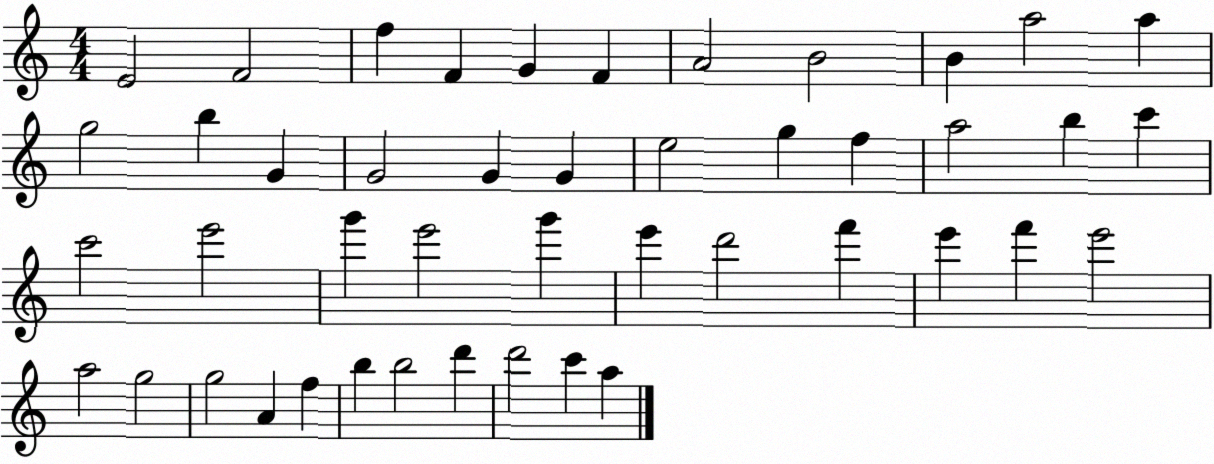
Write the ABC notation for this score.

X:1
T:
M:4/4
L:1/8
K:C
E4 F4 | f2 F2 G2 F2 | A4 B4 | B2 a4 a2 |
g4 b2 G2 | G4 G2 G2 | e4 g2 f2 | a4 b2 c'2 |
c'4 e'4 | g'2 e'4 g'2 | e'2 d'4 f'2 | e'2 f'2 e'4 |
a4 g4 | g4 A2 f2 | b2 b4 d'2 | d'4 c'2 a2 |]